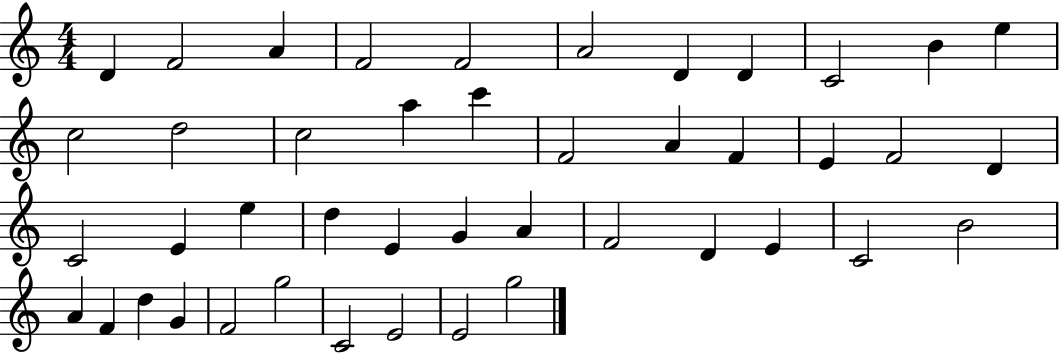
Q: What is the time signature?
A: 4/4